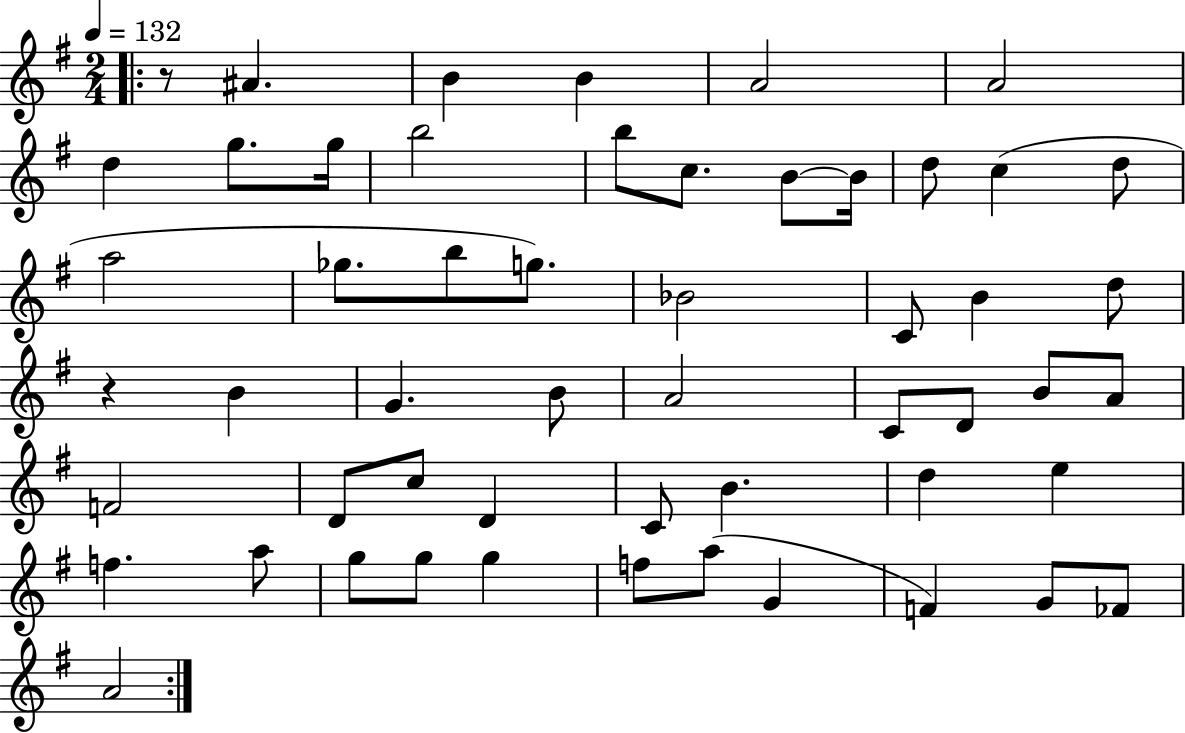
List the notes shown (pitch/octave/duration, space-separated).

R/e A#4/q. B4/q B4/q A4/h A4/h D5/q G5/e. G5/s B5/h B5/e C5/e. B4/e B4/s D5/e C5/q D5/e A5/h Gb5/e. B5/e G5/e. Bb4/h C4/e B4/q D5/e R/q B4/q G4/q. B4/e A4/h C4/e D4/e B4/e A4/e F4/h D4/e C5/e D4/q C4/e B4/q. D5/q E5/q F5/q. A5/e G5/e G5/e G5/q F5/e A5/e G4/q F4/q G4/e Fb4/e A4/h